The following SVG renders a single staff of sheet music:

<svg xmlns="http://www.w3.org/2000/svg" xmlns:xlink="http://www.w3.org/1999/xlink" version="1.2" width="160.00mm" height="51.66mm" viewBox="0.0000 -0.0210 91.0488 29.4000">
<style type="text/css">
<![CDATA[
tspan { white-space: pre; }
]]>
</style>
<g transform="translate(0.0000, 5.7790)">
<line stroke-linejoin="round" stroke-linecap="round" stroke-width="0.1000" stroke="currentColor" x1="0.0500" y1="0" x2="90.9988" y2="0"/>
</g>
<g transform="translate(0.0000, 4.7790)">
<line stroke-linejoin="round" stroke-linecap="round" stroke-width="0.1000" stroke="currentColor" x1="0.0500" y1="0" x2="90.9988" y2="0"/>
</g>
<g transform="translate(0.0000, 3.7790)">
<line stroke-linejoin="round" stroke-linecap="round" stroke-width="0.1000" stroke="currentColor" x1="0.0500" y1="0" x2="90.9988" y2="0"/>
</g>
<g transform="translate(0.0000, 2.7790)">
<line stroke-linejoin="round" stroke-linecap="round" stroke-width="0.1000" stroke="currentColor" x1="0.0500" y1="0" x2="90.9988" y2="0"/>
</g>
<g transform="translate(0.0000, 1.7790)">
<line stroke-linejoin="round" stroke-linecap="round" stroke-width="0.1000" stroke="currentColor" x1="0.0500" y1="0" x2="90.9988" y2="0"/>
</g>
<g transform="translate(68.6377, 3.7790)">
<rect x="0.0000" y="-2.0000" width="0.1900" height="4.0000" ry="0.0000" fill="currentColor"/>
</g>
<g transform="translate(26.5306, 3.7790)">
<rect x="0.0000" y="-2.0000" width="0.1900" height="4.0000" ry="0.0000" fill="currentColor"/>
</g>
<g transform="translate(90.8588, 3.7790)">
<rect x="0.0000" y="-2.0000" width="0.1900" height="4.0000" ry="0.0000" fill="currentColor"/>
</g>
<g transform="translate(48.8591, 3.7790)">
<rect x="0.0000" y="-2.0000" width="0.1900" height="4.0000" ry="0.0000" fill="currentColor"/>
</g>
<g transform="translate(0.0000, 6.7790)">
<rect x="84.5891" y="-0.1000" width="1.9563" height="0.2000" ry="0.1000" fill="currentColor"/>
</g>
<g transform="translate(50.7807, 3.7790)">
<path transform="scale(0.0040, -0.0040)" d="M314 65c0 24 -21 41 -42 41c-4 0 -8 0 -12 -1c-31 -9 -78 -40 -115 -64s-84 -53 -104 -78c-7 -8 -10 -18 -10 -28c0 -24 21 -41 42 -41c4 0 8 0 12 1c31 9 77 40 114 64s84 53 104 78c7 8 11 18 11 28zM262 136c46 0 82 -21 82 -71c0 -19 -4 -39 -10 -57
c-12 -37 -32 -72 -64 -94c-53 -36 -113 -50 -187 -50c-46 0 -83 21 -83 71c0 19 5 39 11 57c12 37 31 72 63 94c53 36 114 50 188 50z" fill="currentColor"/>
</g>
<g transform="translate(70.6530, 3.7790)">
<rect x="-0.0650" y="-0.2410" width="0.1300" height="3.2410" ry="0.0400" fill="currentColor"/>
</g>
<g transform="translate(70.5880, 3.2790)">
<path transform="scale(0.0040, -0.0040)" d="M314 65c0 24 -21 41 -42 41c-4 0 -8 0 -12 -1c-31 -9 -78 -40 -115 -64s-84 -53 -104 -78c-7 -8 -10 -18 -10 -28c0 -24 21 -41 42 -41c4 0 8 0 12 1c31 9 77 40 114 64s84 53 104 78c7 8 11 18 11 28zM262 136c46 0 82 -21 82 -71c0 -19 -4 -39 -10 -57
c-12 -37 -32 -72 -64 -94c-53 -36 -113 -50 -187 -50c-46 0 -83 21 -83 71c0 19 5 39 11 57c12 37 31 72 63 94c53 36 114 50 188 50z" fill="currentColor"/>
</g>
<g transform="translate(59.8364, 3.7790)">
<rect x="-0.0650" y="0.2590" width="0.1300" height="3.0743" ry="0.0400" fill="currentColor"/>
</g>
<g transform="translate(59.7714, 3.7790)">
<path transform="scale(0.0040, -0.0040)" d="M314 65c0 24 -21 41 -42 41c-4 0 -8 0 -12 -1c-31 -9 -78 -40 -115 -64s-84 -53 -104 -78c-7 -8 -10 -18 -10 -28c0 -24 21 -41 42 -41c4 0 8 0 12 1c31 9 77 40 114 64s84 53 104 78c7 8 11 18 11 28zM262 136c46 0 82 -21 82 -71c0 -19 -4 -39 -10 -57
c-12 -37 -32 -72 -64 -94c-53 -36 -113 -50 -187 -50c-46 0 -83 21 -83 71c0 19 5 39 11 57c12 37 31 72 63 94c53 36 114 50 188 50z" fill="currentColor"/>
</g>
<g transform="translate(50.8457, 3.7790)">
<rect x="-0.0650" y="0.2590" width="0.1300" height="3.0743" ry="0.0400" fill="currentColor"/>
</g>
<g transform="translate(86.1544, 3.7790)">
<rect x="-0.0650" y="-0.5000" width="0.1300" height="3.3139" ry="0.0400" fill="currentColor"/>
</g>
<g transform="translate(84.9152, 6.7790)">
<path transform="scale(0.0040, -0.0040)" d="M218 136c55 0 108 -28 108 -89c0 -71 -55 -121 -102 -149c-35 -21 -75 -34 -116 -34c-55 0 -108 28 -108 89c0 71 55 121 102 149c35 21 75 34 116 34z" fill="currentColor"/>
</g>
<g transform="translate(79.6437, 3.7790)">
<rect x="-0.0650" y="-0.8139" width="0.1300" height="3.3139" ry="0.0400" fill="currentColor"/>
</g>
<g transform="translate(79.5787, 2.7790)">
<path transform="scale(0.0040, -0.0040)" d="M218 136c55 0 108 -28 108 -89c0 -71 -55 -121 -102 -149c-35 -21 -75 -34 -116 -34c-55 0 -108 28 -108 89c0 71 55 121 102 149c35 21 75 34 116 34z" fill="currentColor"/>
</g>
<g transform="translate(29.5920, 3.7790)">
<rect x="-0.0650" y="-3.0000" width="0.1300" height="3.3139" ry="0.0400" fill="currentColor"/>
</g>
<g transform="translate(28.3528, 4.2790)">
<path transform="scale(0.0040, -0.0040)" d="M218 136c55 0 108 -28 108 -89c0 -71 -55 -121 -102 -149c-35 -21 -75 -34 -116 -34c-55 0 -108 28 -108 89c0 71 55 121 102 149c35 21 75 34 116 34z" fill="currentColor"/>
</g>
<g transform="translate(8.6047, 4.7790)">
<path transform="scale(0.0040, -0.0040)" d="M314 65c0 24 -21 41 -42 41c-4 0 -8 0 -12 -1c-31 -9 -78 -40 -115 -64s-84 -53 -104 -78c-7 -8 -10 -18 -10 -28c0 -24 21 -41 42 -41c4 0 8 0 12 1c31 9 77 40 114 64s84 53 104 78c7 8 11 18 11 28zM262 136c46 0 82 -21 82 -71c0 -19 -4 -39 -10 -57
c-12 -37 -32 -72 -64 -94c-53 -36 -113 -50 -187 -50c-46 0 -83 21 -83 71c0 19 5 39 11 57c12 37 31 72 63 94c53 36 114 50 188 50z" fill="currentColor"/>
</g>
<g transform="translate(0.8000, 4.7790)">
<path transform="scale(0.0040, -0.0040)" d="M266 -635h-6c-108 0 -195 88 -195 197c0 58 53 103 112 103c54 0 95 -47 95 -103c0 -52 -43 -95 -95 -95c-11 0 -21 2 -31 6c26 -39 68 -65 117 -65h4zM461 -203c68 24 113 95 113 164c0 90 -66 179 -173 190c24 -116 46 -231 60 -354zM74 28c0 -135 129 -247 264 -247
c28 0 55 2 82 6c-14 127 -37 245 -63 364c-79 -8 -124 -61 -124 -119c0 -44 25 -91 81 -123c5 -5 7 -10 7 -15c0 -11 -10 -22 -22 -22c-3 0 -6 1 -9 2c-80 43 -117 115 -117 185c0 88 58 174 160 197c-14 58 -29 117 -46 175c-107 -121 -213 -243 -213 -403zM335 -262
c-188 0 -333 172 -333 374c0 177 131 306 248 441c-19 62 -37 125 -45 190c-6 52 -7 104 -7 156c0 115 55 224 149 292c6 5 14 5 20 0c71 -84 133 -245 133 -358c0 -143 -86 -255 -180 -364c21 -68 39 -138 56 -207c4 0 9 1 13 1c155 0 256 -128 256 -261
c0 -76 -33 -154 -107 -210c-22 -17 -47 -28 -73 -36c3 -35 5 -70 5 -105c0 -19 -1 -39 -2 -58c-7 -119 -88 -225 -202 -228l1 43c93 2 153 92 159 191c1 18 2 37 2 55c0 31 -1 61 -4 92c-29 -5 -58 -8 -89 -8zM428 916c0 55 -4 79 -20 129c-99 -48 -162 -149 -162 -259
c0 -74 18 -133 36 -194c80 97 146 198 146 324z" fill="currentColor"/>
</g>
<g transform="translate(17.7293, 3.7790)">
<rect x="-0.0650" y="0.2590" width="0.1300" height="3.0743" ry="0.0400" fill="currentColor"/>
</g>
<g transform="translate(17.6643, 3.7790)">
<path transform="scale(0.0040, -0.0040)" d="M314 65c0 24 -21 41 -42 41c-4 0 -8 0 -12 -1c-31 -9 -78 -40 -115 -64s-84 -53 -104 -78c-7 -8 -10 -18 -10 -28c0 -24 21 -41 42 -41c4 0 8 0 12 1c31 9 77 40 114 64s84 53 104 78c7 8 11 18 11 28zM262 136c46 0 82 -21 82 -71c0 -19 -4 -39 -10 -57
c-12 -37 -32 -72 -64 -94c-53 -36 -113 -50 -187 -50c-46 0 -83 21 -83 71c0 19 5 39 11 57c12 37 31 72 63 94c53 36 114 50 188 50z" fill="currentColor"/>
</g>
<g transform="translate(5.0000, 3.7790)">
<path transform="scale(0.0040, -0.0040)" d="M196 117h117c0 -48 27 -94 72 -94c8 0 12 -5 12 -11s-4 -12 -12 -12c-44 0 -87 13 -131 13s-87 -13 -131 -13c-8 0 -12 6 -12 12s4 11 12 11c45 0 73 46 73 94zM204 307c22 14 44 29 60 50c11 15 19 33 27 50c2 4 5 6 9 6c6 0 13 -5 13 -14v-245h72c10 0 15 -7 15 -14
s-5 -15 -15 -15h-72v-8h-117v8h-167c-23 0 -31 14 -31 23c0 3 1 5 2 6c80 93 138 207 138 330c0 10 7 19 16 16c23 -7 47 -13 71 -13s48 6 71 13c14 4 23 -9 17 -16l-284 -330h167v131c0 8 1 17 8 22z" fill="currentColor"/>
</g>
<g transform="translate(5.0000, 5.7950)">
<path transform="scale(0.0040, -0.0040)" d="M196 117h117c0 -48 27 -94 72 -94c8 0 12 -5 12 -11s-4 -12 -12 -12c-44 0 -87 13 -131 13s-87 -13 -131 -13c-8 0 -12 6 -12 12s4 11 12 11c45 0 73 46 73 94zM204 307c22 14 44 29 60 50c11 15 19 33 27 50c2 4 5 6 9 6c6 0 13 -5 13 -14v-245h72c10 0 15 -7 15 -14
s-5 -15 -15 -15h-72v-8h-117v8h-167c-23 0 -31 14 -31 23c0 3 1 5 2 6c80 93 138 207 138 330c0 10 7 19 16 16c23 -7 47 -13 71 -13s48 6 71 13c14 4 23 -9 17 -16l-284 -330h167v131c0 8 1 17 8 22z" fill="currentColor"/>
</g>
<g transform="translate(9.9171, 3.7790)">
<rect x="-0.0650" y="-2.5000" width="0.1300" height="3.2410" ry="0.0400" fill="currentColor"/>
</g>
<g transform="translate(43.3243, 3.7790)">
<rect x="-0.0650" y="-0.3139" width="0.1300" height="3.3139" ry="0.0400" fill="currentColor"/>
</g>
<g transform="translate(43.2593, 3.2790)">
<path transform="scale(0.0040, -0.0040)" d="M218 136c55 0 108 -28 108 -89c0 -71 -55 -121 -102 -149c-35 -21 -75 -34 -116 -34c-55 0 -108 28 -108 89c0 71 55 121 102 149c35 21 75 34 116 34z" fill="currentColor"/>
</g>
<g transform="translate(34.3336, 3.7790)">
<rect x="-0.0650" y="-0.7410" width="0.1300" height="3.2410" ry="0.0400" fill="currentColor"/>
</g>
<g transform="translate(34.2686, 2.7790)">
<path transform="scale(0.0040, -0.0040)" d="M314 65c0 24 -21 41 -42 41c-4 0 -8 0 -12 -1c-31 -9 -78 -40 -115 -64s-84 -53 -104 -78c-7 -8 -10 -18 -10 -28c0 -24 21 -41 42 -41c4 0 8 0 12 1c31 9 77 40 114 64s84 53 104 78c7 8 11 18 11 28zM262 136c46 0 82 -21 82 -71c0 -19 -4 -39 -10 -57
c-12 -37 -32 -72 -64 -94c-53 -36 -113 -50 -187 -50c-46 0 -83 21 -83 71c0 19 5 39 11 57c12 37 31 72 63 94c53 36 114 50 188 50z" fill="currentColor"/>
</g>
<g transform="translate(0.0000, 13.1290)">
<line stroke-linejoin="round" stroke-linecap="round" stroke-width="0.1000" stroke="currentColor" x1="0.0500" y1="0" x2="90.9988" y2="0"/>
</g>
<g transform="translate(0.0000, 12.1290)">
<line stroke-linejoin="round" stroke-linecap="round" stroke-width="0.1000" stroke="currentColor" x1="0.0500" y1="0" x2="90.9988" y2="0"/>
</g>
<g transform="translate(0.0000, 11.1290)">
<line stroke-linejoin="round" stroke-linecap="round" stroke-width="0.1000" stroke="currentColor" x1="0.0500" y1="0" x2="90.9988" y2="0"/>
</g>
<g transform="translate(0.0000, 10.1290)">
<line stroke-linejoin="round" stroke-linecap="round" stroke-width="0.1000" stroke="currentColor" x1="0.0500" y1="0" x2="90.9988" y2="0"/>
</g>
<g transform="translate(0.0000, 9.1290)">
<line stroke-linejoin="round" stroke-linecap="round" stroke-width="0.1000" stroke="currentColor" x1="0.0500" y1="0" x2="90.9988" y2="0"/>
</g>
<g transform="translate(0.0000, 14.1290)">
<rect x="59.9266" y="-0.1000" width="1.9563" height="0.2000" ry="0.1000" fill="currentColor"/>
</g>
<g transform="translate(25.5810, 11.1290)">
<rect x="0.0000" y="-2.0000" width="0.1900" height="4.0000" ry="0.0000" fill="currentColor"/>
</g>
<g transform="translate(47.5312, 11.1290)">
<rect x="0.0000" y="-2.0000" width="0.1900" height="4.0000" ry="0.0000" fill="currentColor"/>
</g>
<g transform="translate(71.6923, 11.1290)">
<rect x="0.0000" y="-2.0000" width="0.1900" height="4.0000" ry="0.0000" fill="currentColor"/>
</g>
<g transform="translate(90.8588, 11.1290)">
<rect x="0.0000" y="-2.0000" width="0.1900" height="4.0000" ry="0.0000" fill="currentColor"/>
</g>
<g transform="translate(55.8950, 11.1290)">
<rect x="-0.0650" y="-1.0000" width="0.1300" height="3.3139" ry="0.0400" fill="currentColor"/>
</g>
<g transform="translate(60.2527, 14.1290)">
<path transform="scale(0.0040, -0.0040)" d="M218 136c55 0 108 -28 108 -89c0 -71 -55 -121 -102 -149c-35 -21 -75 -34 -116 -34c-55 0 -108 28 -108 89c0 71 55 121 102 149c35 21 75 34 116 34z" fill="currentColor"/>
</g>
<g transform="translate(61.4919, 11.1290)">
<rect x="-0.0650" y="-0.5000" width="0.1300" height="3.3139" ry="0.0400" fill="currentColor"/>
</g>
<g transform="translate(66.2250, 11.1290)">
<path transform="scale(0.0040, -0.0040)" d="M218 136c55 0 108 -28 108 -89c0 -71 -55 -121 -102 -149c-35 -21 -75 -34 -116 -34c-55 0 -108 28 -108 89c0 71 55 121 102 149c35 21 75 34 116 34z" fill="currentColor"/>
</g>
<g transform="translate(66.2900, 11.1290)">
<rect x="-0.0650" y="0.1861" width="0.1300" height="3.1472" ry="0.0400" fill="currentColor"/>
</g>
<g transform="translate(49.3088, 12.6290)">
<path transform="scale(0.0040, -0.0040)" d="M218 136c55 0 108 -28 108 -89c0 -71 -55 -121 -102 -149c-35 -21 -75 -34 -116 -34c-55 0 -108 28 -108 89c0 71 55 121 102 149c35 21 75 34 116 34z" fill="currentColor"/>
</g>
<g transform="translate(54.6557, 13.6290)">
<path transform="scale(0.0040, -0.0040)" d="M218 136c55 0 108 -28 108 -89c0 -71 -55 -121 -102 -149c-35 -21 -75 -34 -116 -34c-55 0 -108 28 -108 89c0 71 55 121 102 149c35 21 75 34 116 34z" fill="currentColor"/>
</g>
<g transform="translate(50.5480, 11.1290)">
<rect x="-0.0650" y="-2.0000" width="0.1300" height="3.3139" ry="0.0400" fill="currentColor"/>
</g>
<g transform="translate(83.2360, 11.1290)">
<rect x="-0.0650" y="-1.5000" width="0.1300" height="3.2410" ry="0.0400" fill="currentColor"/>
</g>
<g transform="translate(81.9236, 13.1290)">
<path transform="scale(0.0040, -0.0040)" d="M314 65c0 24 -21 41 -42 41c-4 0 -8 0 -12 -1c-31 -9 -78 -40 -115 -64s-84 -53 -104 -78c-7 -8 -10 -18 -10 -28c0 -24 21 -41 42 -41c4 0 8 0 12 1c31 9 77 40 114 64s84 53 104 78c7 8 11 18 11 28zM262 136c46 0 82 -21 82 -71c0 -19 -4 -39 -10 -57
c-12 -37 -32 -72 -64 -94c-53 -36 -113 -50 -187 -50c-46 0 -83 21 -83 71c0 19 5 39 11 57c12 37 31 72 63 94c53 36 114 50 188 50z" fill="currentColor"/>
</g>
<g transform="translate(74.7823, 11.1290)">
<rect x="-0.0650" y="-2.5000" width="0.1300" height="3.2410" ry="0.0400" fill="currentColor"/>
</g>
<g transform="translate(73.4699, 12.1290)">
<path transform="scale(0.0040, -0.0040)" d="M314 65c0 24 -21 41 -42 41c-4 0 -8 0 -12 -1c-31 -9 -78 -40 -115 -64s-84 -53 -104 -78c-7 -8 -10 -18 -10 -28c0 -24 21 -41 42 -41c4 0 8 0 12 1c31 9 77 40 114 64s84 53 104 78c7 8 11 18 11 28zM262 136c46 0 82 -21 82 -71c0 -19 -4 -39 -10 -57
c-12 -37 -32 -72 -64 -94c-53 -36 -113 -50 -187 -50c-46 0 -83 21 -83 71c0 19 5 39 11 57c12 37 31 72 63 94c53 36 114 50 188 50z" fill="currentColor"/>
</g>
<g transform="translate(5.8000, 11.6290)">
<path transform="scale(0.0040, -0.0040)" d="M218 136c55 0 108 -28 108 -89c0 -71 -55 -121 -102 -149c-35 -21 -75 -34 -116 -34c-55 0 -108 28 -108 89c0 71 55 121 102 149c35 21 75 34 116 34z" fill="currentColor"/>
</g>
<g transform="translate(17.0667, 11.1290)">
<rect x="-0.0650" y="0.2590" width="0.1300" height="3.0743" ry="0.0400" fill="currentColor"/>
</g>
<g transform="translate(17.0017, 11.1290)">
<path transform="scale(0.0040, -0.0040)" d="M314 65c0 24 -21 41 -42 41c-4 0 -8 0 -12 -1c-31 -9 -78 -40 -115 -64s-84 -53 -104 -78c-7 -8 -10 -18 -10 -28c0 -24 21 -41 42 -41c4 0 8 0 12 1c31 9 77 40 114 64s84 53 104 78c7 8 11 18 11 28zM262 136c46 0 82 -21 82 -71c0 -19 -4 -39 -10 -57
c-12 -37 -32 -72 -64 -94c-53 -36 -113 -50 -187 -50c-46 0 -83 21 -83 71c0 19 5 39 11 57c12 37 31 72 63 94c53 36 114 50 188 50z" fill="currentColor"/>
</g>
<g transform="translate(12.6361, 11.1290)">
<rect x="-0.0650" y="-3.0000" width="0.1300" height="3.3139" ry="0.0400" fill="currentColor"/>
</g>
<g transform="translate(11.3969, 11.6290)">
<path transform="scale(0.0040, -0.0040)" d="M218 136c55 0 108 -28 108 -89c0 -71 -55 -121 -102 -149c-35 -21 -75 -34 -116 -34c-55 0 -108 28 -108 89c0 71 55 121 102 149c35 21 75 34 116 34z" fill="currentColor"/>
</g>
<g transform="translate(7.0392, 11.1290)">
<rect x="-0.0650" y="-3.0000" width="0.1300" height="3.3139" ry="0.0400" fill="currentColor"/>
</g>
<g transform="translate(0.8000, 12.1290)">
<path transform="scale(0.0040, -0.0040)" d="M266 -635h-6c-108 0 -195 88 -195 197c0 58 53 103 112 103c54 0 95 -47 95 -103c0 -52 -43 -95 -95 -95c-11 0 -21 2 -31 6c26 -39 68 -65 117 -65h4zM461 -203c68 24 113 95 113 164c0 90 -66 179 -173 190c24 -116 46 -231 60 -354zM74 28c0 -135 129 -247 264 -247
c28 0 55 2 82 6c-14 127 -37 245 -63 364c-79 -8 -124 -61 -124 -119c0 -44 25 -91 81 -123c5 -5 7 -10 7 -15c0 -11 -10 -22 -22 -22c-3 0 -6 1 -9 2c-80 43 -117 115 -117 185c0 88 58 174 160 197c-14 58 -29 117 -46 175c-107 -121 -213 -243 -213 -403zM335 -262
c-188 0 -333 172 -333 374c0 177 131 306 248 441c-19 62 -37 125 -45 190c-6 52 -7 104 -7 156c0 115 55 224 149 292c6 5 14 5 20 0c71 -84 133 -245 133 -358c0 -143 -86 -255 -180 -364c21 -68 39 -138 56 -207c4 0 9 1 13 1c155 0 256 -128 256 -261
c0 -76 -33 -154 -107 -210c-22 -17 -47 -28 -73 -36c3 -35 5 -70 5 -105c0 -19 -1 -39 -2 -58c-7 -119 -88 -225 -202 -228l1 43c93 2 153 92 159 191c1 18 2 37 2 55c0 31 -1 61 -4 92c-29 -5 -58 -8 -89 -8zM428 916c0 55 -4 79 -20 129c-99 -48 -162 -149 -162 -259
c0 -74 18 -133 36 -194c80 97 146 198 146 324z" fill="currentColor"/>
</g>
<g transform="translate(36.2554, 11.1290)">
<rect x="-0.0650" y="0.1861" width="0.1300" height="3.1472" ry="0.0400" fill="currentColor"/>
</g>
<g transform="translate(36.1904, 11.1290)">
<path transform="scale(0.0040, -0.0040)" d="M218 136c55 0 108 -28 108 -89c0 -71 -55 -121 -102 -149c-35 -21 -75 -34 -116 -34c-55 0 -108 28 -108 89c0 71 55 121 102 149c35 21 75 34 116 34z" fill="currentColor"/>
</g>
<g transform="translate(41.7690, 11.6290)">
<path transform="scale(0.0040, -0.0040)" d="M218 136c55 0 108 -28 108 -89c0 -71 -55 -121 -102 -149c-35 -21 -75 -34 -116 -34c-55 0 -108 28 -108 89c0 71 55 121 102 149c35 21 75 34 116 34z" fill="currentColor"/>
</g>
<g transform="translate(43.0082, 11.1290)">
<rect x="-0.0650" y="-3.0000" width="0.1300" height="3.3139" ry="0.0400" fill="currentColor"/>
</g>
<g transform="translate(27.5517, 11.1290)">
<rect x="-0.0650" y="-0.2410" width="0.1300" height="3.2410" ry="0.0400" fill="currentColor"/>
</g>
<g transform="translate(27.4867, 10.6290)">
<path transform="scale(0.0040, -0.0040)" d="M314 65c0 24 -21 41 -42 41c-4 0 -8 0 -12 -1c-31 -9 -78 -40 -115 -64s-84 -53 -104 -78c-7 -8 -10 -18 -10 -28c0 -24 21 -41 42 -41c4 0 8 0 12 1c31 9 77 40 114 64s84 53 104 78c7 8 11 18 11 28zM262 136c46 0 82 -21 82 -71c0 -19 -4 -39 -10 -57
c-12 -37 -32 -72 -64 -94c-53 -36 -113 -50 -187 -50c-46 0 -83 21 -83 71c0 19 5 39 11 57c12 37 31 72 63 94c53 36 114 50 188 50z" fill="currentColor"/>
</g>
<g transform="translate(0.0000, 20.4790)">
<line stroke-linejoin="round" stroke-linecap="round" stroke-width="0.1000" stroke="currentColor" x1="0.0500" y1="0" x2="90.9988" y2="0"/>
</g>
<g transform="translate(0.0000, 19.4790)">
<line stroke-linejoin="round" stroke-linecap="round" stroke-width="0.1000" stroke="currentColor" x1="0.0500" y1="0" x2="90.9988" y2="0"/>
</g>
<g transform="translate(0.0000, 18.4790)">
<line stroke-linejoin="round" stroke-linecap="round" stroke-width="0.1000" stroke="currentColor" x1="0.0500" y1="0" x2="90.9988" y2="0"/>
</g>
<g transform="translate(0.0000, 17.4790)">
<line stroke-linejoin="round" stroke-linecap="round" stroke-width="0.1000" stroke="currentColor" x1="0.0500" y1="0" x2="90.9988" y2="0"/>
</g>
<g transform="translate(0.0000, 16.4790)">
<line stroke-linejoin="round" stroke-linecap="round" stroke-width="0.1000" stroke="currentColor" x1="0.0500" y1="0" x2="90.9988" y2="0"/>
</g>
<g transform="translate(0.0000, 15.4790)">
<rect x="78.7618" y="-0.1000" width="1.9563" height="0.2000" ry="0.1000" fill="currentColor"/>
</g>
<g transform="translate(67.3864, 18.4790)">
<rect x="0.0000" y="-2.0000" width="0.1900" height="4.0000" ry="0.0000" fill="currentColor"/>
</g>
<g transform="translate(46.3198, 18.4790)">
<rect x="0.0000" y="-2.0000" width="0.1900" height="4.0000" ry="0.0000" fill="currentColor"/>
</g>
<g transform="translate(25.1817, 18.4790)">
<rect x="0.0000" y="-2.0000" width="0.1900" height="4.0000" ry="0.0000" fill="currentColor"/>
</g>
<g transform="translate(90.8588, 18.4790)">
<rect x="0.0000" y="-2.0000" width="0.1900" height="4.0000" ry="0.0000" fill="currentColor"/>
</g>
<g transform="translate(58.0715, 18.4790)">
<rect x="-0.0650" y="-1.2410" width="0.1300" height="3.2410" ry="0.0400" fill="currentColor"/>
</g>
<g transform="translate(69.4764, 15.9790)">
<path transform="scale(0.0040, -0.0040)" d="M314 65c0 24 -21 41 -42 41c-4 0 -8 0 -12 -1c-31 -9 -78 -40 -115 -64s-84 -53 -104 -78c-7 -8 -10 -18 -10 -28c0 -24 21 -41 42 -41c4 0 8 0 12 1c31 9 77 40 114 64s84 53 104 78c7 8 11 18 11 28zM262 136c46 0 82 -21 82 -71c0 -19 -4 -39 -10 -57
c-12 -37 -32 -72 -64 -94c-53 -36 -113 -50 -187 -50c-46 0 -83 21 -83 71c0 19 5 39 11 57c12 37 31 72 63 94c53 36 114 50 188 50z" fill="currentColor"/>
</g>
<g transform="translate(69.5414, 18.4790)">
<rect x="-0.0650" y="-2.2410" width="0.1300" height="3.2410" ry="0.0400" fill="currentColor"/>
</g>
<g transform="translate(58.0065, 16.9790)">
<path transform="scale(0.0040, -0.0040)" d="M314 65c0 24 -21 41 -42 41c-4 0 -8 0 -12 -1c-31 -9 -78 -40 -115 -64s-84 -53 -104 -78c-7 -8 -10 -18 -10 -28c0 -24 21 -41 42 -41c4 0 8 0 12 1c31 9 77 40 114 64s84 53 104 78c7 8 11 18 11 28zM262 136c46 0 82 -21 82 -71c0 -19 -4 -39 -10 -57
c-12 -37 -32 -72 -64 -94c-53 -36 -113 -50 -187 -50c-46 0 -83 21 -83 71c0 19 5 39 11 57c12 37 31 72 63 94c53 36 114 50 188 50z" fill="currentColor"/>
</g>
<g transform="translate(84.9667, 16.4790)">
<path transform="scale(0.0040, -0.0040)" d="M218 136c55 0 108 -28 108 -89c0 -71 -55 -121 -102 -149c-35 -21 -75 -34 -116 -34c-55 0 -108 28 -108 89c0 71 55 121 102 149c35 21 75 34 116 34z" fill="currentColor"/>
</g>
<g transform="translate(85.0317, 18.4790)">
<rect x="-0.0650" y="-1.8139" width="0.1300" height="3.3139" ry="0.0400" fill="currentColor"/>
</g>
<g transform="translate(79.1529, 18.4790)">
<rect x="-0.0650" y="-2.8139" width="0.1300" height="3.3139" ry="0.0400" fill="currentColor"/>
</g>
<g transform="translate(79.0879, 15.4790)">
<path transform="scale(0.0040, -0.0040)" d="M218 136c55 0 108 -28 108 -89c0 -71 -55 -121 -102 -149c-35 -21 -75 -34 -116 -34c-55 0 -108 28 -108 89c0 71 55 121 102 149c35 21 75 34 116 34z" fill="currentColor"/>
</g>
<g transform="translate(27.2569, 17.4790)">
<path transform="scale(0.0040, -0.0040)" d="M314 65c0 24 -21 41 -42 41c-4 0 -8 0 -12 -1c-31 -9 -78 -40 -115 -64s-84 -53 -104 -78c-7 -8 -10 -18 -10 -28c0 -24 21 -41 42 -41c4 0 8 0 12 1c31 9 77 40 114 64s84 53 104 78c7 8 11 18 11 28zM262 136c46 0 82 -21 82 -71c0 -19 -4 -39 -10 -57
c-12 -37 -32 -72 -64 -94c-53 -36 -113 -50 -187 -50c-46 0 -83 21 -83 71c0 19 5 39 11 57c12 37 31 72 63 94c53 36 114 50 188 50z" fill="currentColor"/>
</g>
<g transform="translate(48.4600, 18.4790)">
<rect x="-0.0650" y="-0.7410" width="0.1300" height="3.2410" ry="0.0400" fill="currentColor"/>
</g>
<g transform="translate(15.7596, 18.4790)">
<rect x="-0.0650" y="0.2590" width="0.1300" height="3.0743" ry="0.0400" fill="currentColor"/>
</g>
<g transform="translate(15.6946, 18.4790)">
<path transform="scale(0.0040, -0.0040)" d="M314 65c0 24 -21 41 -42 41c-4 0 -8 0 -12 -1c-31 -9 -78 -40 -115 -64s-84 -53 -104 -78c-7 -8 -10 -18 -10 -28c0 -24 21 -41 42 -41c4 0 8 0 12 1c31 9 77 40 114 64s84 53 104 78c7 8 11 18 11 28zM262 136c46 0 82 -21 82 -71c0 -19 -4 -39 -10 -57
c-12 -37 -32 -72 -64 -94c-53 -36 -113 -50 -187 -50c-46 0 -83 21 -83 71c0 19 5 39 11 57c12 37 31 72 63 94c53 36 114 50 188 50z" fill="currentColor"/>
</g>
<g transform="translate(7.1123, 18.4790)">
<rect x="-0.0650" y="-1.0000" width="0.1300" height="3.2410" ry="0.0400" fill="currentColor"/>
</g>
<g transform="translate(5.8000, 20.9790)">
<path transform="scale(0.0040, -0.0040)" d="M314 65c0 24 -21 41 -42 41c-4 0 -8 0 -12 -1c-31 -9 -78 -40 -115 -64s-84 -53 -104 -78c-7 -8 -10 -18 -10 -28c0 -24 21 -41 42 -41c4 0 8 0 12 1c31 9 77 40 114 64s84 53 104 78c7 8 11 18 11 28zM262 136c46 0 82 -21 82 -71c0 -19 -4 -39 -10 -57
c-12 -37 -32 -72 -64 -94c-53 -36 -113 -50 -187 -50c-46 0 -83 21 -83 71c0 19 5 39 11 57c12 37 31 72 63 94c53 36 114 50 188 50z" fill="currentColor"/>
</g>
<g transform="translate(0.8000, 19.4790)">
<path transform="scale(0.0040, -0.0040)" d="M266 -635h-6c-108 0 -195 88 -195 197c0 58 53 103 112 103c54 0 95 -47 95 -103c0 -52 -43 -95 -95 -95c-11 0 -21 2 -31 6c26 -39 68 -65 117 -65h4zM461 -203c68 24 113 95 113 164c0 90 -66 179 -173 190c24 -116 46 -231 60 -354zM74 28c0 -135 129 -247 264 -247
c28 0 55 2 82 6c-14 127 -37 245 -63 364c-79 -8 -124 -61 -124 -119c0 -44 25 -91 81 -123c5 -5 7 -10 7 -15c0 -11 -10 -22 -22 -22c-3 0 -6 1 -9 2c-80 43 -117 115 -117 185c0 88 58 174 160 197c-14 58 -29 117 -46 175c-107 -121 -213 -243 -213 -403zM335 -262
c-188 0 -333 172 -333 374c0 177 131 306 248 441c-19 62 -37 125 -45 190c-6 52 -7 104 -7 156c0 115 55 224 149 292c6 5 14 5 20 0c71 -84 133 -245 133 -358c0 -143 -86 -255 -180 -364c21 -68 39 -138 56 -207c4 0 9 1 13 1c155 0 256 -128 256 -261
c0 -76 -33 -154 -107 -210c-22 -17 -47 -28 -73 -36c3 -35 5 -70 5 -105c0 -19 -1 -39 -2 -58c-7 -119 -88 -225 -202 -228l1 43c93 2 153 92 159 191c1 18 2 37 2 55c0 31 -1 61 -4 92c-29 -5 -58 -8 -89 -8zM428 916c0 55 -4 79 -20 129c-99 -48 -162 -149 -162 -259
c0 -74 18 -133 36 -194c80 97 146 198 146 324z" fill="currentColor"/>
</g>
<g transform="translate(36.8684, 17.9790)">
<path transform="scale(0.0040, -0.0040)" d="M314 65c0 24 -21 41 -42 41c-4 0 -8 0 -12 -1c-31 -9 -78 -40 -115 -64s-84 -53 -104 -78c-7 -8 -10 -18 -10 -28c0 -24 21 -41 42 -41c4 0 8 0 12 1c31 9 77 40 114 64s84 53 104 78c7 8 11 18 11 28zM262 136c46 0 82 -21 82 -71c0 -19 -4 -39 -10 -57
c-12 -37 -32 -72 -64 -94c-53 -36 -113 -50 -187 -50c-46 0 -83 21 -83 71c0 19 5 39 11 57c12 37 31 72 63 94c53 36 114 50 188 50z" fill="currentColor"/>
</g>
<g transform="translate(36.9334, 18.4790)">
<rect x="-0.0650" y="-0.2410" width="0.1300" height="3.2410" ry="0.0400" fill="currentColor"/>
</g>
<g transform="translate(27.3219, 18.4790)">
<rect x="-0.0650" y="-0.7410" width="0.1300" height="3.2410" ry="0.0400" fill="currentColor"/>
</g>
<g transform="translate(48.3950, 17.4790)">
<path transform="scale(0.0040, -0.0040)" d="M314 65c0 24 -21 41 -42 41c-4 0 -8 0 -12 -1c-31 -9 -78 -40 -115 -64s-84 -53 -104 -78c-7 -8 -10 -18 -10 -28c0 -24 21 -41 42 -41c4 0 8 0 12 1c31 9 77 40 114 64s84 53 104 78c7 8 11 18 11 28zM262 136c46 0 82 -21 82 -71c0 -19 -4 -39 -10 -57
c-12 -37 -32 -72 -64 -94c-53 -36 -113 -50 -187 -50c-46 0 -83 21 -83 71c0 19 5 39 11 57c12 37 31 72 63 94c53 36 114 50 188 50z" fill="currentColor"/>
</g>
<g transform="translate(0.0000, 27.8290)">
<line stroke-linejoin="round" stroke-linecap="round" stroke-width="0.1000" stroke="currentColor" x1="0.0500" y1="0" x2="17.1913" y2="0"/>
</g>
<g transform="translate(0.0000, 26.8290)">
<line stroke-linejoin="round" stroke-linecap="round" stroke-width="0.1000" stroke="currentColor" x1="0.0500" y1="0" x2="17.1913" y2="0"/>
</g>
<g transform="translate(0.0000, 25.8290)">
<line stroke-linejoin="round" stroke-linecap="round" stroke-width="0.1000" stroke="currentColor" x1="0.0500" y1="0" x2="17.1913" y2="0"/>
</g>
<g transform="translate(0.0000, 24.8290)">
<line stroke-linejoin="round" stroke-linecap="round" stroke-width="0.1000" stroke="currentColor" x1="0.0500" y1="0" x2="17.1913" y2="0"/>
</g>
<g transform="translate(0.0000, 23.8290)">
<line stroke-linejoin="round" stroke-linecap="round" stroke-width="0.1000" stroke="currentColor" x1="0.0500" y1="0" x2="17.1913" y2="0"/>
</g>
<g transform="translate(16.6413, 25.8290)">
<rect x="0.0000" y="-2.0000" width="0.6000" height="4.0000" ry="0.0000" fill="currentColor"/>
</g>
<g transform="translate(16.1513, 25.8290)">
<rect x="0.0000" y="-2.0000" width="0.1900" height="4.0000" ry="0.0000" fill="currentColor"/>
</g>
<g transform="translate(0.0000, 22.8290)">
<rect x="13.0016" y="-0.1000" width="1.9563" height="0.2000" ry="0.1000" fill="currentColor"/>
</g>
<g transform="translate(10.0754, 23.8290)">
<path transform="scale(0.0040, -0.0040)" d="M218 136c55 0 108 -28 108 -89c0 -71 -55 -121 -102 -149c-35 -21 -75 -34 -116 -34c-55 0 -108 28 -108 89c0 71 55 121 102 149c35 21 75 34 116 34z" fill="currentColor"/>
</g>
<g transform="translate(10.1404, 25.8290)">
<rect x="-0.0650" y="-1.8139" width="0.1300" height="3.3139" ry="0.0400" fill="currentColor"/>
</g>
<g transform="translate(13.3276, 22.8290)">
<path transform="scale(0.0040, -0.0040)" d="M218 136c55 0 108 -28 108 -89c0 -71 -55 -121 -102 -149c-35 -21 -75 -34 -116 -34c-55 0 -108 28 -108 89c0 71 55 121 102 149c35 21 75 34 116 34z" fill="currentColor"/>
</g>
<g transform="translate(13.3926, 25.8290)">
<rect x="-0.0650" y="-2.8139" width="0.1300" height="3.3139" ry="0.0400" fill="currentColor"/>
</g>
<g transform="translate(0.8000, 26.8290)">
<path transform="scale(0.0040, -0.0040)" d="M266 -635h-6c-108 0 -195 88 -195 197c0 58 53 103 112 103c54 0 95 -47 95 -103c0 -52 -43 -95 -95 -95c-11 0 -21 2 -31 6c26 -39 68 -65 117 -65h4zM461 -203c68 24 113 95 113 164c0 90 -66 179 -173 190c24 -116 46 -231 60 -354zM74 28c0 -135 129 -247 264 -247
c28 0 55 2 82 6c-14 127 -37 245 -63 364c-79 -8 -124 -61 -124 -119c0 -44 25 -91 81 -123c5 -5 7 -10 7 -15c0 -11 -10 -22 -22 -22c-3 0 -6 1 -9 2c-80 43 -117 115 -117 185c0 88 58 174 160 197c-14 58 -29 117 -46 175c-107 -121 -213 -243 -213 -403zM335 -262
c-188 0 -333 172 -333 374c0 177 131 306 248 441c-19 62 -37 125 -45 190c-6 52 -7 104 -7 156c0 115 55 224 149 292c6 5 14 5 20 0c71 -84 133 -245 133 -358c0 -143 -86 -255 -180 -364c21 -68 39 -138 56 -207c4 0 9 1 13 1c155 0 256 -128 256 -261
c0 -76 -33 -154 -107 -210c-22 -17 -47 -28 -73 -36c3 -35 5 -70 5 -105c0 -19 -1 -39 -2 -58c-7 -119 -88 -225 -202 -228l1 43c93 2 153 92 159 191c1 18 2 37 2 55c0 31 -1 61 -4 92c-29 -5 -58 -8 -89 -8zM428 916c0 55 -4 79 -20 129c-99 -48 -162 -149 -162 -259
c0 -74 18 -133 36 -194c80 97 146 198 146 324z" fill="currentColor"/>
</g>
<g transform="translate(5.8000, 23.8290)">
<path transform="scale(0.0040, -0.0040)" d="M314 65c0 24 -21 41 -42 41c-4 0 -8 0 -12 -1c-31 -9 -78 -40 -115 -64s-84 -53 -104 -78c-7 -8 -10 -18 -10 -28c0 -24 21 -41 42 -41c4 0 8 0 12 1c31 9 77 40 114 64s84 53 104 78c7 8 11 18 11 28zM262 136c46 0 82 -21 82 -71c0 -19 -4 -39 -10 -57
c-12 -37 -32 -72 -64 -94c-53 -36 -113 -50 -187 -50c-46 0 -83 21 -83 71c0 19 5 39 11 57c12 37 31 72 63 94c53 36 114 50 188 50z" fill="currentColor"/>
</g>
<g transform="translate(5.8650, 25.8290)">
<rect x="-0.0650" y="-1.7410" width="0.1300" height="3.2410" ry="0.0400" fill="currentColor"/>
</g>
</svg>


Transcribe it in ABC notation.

X:1
T:
M:4/4
L:1/8
K:C
G4 B4 | A2 d4 c2 | B4 B4 | c4 d2 C2 |
A2 A2 B4 | c4 B2 A2 | F2 D2 C2 B2 | G4 E4 |
D4 B4 | d4 c4 | d4 e4 | g4 a2 f2 |
f4 f2 a2 |]